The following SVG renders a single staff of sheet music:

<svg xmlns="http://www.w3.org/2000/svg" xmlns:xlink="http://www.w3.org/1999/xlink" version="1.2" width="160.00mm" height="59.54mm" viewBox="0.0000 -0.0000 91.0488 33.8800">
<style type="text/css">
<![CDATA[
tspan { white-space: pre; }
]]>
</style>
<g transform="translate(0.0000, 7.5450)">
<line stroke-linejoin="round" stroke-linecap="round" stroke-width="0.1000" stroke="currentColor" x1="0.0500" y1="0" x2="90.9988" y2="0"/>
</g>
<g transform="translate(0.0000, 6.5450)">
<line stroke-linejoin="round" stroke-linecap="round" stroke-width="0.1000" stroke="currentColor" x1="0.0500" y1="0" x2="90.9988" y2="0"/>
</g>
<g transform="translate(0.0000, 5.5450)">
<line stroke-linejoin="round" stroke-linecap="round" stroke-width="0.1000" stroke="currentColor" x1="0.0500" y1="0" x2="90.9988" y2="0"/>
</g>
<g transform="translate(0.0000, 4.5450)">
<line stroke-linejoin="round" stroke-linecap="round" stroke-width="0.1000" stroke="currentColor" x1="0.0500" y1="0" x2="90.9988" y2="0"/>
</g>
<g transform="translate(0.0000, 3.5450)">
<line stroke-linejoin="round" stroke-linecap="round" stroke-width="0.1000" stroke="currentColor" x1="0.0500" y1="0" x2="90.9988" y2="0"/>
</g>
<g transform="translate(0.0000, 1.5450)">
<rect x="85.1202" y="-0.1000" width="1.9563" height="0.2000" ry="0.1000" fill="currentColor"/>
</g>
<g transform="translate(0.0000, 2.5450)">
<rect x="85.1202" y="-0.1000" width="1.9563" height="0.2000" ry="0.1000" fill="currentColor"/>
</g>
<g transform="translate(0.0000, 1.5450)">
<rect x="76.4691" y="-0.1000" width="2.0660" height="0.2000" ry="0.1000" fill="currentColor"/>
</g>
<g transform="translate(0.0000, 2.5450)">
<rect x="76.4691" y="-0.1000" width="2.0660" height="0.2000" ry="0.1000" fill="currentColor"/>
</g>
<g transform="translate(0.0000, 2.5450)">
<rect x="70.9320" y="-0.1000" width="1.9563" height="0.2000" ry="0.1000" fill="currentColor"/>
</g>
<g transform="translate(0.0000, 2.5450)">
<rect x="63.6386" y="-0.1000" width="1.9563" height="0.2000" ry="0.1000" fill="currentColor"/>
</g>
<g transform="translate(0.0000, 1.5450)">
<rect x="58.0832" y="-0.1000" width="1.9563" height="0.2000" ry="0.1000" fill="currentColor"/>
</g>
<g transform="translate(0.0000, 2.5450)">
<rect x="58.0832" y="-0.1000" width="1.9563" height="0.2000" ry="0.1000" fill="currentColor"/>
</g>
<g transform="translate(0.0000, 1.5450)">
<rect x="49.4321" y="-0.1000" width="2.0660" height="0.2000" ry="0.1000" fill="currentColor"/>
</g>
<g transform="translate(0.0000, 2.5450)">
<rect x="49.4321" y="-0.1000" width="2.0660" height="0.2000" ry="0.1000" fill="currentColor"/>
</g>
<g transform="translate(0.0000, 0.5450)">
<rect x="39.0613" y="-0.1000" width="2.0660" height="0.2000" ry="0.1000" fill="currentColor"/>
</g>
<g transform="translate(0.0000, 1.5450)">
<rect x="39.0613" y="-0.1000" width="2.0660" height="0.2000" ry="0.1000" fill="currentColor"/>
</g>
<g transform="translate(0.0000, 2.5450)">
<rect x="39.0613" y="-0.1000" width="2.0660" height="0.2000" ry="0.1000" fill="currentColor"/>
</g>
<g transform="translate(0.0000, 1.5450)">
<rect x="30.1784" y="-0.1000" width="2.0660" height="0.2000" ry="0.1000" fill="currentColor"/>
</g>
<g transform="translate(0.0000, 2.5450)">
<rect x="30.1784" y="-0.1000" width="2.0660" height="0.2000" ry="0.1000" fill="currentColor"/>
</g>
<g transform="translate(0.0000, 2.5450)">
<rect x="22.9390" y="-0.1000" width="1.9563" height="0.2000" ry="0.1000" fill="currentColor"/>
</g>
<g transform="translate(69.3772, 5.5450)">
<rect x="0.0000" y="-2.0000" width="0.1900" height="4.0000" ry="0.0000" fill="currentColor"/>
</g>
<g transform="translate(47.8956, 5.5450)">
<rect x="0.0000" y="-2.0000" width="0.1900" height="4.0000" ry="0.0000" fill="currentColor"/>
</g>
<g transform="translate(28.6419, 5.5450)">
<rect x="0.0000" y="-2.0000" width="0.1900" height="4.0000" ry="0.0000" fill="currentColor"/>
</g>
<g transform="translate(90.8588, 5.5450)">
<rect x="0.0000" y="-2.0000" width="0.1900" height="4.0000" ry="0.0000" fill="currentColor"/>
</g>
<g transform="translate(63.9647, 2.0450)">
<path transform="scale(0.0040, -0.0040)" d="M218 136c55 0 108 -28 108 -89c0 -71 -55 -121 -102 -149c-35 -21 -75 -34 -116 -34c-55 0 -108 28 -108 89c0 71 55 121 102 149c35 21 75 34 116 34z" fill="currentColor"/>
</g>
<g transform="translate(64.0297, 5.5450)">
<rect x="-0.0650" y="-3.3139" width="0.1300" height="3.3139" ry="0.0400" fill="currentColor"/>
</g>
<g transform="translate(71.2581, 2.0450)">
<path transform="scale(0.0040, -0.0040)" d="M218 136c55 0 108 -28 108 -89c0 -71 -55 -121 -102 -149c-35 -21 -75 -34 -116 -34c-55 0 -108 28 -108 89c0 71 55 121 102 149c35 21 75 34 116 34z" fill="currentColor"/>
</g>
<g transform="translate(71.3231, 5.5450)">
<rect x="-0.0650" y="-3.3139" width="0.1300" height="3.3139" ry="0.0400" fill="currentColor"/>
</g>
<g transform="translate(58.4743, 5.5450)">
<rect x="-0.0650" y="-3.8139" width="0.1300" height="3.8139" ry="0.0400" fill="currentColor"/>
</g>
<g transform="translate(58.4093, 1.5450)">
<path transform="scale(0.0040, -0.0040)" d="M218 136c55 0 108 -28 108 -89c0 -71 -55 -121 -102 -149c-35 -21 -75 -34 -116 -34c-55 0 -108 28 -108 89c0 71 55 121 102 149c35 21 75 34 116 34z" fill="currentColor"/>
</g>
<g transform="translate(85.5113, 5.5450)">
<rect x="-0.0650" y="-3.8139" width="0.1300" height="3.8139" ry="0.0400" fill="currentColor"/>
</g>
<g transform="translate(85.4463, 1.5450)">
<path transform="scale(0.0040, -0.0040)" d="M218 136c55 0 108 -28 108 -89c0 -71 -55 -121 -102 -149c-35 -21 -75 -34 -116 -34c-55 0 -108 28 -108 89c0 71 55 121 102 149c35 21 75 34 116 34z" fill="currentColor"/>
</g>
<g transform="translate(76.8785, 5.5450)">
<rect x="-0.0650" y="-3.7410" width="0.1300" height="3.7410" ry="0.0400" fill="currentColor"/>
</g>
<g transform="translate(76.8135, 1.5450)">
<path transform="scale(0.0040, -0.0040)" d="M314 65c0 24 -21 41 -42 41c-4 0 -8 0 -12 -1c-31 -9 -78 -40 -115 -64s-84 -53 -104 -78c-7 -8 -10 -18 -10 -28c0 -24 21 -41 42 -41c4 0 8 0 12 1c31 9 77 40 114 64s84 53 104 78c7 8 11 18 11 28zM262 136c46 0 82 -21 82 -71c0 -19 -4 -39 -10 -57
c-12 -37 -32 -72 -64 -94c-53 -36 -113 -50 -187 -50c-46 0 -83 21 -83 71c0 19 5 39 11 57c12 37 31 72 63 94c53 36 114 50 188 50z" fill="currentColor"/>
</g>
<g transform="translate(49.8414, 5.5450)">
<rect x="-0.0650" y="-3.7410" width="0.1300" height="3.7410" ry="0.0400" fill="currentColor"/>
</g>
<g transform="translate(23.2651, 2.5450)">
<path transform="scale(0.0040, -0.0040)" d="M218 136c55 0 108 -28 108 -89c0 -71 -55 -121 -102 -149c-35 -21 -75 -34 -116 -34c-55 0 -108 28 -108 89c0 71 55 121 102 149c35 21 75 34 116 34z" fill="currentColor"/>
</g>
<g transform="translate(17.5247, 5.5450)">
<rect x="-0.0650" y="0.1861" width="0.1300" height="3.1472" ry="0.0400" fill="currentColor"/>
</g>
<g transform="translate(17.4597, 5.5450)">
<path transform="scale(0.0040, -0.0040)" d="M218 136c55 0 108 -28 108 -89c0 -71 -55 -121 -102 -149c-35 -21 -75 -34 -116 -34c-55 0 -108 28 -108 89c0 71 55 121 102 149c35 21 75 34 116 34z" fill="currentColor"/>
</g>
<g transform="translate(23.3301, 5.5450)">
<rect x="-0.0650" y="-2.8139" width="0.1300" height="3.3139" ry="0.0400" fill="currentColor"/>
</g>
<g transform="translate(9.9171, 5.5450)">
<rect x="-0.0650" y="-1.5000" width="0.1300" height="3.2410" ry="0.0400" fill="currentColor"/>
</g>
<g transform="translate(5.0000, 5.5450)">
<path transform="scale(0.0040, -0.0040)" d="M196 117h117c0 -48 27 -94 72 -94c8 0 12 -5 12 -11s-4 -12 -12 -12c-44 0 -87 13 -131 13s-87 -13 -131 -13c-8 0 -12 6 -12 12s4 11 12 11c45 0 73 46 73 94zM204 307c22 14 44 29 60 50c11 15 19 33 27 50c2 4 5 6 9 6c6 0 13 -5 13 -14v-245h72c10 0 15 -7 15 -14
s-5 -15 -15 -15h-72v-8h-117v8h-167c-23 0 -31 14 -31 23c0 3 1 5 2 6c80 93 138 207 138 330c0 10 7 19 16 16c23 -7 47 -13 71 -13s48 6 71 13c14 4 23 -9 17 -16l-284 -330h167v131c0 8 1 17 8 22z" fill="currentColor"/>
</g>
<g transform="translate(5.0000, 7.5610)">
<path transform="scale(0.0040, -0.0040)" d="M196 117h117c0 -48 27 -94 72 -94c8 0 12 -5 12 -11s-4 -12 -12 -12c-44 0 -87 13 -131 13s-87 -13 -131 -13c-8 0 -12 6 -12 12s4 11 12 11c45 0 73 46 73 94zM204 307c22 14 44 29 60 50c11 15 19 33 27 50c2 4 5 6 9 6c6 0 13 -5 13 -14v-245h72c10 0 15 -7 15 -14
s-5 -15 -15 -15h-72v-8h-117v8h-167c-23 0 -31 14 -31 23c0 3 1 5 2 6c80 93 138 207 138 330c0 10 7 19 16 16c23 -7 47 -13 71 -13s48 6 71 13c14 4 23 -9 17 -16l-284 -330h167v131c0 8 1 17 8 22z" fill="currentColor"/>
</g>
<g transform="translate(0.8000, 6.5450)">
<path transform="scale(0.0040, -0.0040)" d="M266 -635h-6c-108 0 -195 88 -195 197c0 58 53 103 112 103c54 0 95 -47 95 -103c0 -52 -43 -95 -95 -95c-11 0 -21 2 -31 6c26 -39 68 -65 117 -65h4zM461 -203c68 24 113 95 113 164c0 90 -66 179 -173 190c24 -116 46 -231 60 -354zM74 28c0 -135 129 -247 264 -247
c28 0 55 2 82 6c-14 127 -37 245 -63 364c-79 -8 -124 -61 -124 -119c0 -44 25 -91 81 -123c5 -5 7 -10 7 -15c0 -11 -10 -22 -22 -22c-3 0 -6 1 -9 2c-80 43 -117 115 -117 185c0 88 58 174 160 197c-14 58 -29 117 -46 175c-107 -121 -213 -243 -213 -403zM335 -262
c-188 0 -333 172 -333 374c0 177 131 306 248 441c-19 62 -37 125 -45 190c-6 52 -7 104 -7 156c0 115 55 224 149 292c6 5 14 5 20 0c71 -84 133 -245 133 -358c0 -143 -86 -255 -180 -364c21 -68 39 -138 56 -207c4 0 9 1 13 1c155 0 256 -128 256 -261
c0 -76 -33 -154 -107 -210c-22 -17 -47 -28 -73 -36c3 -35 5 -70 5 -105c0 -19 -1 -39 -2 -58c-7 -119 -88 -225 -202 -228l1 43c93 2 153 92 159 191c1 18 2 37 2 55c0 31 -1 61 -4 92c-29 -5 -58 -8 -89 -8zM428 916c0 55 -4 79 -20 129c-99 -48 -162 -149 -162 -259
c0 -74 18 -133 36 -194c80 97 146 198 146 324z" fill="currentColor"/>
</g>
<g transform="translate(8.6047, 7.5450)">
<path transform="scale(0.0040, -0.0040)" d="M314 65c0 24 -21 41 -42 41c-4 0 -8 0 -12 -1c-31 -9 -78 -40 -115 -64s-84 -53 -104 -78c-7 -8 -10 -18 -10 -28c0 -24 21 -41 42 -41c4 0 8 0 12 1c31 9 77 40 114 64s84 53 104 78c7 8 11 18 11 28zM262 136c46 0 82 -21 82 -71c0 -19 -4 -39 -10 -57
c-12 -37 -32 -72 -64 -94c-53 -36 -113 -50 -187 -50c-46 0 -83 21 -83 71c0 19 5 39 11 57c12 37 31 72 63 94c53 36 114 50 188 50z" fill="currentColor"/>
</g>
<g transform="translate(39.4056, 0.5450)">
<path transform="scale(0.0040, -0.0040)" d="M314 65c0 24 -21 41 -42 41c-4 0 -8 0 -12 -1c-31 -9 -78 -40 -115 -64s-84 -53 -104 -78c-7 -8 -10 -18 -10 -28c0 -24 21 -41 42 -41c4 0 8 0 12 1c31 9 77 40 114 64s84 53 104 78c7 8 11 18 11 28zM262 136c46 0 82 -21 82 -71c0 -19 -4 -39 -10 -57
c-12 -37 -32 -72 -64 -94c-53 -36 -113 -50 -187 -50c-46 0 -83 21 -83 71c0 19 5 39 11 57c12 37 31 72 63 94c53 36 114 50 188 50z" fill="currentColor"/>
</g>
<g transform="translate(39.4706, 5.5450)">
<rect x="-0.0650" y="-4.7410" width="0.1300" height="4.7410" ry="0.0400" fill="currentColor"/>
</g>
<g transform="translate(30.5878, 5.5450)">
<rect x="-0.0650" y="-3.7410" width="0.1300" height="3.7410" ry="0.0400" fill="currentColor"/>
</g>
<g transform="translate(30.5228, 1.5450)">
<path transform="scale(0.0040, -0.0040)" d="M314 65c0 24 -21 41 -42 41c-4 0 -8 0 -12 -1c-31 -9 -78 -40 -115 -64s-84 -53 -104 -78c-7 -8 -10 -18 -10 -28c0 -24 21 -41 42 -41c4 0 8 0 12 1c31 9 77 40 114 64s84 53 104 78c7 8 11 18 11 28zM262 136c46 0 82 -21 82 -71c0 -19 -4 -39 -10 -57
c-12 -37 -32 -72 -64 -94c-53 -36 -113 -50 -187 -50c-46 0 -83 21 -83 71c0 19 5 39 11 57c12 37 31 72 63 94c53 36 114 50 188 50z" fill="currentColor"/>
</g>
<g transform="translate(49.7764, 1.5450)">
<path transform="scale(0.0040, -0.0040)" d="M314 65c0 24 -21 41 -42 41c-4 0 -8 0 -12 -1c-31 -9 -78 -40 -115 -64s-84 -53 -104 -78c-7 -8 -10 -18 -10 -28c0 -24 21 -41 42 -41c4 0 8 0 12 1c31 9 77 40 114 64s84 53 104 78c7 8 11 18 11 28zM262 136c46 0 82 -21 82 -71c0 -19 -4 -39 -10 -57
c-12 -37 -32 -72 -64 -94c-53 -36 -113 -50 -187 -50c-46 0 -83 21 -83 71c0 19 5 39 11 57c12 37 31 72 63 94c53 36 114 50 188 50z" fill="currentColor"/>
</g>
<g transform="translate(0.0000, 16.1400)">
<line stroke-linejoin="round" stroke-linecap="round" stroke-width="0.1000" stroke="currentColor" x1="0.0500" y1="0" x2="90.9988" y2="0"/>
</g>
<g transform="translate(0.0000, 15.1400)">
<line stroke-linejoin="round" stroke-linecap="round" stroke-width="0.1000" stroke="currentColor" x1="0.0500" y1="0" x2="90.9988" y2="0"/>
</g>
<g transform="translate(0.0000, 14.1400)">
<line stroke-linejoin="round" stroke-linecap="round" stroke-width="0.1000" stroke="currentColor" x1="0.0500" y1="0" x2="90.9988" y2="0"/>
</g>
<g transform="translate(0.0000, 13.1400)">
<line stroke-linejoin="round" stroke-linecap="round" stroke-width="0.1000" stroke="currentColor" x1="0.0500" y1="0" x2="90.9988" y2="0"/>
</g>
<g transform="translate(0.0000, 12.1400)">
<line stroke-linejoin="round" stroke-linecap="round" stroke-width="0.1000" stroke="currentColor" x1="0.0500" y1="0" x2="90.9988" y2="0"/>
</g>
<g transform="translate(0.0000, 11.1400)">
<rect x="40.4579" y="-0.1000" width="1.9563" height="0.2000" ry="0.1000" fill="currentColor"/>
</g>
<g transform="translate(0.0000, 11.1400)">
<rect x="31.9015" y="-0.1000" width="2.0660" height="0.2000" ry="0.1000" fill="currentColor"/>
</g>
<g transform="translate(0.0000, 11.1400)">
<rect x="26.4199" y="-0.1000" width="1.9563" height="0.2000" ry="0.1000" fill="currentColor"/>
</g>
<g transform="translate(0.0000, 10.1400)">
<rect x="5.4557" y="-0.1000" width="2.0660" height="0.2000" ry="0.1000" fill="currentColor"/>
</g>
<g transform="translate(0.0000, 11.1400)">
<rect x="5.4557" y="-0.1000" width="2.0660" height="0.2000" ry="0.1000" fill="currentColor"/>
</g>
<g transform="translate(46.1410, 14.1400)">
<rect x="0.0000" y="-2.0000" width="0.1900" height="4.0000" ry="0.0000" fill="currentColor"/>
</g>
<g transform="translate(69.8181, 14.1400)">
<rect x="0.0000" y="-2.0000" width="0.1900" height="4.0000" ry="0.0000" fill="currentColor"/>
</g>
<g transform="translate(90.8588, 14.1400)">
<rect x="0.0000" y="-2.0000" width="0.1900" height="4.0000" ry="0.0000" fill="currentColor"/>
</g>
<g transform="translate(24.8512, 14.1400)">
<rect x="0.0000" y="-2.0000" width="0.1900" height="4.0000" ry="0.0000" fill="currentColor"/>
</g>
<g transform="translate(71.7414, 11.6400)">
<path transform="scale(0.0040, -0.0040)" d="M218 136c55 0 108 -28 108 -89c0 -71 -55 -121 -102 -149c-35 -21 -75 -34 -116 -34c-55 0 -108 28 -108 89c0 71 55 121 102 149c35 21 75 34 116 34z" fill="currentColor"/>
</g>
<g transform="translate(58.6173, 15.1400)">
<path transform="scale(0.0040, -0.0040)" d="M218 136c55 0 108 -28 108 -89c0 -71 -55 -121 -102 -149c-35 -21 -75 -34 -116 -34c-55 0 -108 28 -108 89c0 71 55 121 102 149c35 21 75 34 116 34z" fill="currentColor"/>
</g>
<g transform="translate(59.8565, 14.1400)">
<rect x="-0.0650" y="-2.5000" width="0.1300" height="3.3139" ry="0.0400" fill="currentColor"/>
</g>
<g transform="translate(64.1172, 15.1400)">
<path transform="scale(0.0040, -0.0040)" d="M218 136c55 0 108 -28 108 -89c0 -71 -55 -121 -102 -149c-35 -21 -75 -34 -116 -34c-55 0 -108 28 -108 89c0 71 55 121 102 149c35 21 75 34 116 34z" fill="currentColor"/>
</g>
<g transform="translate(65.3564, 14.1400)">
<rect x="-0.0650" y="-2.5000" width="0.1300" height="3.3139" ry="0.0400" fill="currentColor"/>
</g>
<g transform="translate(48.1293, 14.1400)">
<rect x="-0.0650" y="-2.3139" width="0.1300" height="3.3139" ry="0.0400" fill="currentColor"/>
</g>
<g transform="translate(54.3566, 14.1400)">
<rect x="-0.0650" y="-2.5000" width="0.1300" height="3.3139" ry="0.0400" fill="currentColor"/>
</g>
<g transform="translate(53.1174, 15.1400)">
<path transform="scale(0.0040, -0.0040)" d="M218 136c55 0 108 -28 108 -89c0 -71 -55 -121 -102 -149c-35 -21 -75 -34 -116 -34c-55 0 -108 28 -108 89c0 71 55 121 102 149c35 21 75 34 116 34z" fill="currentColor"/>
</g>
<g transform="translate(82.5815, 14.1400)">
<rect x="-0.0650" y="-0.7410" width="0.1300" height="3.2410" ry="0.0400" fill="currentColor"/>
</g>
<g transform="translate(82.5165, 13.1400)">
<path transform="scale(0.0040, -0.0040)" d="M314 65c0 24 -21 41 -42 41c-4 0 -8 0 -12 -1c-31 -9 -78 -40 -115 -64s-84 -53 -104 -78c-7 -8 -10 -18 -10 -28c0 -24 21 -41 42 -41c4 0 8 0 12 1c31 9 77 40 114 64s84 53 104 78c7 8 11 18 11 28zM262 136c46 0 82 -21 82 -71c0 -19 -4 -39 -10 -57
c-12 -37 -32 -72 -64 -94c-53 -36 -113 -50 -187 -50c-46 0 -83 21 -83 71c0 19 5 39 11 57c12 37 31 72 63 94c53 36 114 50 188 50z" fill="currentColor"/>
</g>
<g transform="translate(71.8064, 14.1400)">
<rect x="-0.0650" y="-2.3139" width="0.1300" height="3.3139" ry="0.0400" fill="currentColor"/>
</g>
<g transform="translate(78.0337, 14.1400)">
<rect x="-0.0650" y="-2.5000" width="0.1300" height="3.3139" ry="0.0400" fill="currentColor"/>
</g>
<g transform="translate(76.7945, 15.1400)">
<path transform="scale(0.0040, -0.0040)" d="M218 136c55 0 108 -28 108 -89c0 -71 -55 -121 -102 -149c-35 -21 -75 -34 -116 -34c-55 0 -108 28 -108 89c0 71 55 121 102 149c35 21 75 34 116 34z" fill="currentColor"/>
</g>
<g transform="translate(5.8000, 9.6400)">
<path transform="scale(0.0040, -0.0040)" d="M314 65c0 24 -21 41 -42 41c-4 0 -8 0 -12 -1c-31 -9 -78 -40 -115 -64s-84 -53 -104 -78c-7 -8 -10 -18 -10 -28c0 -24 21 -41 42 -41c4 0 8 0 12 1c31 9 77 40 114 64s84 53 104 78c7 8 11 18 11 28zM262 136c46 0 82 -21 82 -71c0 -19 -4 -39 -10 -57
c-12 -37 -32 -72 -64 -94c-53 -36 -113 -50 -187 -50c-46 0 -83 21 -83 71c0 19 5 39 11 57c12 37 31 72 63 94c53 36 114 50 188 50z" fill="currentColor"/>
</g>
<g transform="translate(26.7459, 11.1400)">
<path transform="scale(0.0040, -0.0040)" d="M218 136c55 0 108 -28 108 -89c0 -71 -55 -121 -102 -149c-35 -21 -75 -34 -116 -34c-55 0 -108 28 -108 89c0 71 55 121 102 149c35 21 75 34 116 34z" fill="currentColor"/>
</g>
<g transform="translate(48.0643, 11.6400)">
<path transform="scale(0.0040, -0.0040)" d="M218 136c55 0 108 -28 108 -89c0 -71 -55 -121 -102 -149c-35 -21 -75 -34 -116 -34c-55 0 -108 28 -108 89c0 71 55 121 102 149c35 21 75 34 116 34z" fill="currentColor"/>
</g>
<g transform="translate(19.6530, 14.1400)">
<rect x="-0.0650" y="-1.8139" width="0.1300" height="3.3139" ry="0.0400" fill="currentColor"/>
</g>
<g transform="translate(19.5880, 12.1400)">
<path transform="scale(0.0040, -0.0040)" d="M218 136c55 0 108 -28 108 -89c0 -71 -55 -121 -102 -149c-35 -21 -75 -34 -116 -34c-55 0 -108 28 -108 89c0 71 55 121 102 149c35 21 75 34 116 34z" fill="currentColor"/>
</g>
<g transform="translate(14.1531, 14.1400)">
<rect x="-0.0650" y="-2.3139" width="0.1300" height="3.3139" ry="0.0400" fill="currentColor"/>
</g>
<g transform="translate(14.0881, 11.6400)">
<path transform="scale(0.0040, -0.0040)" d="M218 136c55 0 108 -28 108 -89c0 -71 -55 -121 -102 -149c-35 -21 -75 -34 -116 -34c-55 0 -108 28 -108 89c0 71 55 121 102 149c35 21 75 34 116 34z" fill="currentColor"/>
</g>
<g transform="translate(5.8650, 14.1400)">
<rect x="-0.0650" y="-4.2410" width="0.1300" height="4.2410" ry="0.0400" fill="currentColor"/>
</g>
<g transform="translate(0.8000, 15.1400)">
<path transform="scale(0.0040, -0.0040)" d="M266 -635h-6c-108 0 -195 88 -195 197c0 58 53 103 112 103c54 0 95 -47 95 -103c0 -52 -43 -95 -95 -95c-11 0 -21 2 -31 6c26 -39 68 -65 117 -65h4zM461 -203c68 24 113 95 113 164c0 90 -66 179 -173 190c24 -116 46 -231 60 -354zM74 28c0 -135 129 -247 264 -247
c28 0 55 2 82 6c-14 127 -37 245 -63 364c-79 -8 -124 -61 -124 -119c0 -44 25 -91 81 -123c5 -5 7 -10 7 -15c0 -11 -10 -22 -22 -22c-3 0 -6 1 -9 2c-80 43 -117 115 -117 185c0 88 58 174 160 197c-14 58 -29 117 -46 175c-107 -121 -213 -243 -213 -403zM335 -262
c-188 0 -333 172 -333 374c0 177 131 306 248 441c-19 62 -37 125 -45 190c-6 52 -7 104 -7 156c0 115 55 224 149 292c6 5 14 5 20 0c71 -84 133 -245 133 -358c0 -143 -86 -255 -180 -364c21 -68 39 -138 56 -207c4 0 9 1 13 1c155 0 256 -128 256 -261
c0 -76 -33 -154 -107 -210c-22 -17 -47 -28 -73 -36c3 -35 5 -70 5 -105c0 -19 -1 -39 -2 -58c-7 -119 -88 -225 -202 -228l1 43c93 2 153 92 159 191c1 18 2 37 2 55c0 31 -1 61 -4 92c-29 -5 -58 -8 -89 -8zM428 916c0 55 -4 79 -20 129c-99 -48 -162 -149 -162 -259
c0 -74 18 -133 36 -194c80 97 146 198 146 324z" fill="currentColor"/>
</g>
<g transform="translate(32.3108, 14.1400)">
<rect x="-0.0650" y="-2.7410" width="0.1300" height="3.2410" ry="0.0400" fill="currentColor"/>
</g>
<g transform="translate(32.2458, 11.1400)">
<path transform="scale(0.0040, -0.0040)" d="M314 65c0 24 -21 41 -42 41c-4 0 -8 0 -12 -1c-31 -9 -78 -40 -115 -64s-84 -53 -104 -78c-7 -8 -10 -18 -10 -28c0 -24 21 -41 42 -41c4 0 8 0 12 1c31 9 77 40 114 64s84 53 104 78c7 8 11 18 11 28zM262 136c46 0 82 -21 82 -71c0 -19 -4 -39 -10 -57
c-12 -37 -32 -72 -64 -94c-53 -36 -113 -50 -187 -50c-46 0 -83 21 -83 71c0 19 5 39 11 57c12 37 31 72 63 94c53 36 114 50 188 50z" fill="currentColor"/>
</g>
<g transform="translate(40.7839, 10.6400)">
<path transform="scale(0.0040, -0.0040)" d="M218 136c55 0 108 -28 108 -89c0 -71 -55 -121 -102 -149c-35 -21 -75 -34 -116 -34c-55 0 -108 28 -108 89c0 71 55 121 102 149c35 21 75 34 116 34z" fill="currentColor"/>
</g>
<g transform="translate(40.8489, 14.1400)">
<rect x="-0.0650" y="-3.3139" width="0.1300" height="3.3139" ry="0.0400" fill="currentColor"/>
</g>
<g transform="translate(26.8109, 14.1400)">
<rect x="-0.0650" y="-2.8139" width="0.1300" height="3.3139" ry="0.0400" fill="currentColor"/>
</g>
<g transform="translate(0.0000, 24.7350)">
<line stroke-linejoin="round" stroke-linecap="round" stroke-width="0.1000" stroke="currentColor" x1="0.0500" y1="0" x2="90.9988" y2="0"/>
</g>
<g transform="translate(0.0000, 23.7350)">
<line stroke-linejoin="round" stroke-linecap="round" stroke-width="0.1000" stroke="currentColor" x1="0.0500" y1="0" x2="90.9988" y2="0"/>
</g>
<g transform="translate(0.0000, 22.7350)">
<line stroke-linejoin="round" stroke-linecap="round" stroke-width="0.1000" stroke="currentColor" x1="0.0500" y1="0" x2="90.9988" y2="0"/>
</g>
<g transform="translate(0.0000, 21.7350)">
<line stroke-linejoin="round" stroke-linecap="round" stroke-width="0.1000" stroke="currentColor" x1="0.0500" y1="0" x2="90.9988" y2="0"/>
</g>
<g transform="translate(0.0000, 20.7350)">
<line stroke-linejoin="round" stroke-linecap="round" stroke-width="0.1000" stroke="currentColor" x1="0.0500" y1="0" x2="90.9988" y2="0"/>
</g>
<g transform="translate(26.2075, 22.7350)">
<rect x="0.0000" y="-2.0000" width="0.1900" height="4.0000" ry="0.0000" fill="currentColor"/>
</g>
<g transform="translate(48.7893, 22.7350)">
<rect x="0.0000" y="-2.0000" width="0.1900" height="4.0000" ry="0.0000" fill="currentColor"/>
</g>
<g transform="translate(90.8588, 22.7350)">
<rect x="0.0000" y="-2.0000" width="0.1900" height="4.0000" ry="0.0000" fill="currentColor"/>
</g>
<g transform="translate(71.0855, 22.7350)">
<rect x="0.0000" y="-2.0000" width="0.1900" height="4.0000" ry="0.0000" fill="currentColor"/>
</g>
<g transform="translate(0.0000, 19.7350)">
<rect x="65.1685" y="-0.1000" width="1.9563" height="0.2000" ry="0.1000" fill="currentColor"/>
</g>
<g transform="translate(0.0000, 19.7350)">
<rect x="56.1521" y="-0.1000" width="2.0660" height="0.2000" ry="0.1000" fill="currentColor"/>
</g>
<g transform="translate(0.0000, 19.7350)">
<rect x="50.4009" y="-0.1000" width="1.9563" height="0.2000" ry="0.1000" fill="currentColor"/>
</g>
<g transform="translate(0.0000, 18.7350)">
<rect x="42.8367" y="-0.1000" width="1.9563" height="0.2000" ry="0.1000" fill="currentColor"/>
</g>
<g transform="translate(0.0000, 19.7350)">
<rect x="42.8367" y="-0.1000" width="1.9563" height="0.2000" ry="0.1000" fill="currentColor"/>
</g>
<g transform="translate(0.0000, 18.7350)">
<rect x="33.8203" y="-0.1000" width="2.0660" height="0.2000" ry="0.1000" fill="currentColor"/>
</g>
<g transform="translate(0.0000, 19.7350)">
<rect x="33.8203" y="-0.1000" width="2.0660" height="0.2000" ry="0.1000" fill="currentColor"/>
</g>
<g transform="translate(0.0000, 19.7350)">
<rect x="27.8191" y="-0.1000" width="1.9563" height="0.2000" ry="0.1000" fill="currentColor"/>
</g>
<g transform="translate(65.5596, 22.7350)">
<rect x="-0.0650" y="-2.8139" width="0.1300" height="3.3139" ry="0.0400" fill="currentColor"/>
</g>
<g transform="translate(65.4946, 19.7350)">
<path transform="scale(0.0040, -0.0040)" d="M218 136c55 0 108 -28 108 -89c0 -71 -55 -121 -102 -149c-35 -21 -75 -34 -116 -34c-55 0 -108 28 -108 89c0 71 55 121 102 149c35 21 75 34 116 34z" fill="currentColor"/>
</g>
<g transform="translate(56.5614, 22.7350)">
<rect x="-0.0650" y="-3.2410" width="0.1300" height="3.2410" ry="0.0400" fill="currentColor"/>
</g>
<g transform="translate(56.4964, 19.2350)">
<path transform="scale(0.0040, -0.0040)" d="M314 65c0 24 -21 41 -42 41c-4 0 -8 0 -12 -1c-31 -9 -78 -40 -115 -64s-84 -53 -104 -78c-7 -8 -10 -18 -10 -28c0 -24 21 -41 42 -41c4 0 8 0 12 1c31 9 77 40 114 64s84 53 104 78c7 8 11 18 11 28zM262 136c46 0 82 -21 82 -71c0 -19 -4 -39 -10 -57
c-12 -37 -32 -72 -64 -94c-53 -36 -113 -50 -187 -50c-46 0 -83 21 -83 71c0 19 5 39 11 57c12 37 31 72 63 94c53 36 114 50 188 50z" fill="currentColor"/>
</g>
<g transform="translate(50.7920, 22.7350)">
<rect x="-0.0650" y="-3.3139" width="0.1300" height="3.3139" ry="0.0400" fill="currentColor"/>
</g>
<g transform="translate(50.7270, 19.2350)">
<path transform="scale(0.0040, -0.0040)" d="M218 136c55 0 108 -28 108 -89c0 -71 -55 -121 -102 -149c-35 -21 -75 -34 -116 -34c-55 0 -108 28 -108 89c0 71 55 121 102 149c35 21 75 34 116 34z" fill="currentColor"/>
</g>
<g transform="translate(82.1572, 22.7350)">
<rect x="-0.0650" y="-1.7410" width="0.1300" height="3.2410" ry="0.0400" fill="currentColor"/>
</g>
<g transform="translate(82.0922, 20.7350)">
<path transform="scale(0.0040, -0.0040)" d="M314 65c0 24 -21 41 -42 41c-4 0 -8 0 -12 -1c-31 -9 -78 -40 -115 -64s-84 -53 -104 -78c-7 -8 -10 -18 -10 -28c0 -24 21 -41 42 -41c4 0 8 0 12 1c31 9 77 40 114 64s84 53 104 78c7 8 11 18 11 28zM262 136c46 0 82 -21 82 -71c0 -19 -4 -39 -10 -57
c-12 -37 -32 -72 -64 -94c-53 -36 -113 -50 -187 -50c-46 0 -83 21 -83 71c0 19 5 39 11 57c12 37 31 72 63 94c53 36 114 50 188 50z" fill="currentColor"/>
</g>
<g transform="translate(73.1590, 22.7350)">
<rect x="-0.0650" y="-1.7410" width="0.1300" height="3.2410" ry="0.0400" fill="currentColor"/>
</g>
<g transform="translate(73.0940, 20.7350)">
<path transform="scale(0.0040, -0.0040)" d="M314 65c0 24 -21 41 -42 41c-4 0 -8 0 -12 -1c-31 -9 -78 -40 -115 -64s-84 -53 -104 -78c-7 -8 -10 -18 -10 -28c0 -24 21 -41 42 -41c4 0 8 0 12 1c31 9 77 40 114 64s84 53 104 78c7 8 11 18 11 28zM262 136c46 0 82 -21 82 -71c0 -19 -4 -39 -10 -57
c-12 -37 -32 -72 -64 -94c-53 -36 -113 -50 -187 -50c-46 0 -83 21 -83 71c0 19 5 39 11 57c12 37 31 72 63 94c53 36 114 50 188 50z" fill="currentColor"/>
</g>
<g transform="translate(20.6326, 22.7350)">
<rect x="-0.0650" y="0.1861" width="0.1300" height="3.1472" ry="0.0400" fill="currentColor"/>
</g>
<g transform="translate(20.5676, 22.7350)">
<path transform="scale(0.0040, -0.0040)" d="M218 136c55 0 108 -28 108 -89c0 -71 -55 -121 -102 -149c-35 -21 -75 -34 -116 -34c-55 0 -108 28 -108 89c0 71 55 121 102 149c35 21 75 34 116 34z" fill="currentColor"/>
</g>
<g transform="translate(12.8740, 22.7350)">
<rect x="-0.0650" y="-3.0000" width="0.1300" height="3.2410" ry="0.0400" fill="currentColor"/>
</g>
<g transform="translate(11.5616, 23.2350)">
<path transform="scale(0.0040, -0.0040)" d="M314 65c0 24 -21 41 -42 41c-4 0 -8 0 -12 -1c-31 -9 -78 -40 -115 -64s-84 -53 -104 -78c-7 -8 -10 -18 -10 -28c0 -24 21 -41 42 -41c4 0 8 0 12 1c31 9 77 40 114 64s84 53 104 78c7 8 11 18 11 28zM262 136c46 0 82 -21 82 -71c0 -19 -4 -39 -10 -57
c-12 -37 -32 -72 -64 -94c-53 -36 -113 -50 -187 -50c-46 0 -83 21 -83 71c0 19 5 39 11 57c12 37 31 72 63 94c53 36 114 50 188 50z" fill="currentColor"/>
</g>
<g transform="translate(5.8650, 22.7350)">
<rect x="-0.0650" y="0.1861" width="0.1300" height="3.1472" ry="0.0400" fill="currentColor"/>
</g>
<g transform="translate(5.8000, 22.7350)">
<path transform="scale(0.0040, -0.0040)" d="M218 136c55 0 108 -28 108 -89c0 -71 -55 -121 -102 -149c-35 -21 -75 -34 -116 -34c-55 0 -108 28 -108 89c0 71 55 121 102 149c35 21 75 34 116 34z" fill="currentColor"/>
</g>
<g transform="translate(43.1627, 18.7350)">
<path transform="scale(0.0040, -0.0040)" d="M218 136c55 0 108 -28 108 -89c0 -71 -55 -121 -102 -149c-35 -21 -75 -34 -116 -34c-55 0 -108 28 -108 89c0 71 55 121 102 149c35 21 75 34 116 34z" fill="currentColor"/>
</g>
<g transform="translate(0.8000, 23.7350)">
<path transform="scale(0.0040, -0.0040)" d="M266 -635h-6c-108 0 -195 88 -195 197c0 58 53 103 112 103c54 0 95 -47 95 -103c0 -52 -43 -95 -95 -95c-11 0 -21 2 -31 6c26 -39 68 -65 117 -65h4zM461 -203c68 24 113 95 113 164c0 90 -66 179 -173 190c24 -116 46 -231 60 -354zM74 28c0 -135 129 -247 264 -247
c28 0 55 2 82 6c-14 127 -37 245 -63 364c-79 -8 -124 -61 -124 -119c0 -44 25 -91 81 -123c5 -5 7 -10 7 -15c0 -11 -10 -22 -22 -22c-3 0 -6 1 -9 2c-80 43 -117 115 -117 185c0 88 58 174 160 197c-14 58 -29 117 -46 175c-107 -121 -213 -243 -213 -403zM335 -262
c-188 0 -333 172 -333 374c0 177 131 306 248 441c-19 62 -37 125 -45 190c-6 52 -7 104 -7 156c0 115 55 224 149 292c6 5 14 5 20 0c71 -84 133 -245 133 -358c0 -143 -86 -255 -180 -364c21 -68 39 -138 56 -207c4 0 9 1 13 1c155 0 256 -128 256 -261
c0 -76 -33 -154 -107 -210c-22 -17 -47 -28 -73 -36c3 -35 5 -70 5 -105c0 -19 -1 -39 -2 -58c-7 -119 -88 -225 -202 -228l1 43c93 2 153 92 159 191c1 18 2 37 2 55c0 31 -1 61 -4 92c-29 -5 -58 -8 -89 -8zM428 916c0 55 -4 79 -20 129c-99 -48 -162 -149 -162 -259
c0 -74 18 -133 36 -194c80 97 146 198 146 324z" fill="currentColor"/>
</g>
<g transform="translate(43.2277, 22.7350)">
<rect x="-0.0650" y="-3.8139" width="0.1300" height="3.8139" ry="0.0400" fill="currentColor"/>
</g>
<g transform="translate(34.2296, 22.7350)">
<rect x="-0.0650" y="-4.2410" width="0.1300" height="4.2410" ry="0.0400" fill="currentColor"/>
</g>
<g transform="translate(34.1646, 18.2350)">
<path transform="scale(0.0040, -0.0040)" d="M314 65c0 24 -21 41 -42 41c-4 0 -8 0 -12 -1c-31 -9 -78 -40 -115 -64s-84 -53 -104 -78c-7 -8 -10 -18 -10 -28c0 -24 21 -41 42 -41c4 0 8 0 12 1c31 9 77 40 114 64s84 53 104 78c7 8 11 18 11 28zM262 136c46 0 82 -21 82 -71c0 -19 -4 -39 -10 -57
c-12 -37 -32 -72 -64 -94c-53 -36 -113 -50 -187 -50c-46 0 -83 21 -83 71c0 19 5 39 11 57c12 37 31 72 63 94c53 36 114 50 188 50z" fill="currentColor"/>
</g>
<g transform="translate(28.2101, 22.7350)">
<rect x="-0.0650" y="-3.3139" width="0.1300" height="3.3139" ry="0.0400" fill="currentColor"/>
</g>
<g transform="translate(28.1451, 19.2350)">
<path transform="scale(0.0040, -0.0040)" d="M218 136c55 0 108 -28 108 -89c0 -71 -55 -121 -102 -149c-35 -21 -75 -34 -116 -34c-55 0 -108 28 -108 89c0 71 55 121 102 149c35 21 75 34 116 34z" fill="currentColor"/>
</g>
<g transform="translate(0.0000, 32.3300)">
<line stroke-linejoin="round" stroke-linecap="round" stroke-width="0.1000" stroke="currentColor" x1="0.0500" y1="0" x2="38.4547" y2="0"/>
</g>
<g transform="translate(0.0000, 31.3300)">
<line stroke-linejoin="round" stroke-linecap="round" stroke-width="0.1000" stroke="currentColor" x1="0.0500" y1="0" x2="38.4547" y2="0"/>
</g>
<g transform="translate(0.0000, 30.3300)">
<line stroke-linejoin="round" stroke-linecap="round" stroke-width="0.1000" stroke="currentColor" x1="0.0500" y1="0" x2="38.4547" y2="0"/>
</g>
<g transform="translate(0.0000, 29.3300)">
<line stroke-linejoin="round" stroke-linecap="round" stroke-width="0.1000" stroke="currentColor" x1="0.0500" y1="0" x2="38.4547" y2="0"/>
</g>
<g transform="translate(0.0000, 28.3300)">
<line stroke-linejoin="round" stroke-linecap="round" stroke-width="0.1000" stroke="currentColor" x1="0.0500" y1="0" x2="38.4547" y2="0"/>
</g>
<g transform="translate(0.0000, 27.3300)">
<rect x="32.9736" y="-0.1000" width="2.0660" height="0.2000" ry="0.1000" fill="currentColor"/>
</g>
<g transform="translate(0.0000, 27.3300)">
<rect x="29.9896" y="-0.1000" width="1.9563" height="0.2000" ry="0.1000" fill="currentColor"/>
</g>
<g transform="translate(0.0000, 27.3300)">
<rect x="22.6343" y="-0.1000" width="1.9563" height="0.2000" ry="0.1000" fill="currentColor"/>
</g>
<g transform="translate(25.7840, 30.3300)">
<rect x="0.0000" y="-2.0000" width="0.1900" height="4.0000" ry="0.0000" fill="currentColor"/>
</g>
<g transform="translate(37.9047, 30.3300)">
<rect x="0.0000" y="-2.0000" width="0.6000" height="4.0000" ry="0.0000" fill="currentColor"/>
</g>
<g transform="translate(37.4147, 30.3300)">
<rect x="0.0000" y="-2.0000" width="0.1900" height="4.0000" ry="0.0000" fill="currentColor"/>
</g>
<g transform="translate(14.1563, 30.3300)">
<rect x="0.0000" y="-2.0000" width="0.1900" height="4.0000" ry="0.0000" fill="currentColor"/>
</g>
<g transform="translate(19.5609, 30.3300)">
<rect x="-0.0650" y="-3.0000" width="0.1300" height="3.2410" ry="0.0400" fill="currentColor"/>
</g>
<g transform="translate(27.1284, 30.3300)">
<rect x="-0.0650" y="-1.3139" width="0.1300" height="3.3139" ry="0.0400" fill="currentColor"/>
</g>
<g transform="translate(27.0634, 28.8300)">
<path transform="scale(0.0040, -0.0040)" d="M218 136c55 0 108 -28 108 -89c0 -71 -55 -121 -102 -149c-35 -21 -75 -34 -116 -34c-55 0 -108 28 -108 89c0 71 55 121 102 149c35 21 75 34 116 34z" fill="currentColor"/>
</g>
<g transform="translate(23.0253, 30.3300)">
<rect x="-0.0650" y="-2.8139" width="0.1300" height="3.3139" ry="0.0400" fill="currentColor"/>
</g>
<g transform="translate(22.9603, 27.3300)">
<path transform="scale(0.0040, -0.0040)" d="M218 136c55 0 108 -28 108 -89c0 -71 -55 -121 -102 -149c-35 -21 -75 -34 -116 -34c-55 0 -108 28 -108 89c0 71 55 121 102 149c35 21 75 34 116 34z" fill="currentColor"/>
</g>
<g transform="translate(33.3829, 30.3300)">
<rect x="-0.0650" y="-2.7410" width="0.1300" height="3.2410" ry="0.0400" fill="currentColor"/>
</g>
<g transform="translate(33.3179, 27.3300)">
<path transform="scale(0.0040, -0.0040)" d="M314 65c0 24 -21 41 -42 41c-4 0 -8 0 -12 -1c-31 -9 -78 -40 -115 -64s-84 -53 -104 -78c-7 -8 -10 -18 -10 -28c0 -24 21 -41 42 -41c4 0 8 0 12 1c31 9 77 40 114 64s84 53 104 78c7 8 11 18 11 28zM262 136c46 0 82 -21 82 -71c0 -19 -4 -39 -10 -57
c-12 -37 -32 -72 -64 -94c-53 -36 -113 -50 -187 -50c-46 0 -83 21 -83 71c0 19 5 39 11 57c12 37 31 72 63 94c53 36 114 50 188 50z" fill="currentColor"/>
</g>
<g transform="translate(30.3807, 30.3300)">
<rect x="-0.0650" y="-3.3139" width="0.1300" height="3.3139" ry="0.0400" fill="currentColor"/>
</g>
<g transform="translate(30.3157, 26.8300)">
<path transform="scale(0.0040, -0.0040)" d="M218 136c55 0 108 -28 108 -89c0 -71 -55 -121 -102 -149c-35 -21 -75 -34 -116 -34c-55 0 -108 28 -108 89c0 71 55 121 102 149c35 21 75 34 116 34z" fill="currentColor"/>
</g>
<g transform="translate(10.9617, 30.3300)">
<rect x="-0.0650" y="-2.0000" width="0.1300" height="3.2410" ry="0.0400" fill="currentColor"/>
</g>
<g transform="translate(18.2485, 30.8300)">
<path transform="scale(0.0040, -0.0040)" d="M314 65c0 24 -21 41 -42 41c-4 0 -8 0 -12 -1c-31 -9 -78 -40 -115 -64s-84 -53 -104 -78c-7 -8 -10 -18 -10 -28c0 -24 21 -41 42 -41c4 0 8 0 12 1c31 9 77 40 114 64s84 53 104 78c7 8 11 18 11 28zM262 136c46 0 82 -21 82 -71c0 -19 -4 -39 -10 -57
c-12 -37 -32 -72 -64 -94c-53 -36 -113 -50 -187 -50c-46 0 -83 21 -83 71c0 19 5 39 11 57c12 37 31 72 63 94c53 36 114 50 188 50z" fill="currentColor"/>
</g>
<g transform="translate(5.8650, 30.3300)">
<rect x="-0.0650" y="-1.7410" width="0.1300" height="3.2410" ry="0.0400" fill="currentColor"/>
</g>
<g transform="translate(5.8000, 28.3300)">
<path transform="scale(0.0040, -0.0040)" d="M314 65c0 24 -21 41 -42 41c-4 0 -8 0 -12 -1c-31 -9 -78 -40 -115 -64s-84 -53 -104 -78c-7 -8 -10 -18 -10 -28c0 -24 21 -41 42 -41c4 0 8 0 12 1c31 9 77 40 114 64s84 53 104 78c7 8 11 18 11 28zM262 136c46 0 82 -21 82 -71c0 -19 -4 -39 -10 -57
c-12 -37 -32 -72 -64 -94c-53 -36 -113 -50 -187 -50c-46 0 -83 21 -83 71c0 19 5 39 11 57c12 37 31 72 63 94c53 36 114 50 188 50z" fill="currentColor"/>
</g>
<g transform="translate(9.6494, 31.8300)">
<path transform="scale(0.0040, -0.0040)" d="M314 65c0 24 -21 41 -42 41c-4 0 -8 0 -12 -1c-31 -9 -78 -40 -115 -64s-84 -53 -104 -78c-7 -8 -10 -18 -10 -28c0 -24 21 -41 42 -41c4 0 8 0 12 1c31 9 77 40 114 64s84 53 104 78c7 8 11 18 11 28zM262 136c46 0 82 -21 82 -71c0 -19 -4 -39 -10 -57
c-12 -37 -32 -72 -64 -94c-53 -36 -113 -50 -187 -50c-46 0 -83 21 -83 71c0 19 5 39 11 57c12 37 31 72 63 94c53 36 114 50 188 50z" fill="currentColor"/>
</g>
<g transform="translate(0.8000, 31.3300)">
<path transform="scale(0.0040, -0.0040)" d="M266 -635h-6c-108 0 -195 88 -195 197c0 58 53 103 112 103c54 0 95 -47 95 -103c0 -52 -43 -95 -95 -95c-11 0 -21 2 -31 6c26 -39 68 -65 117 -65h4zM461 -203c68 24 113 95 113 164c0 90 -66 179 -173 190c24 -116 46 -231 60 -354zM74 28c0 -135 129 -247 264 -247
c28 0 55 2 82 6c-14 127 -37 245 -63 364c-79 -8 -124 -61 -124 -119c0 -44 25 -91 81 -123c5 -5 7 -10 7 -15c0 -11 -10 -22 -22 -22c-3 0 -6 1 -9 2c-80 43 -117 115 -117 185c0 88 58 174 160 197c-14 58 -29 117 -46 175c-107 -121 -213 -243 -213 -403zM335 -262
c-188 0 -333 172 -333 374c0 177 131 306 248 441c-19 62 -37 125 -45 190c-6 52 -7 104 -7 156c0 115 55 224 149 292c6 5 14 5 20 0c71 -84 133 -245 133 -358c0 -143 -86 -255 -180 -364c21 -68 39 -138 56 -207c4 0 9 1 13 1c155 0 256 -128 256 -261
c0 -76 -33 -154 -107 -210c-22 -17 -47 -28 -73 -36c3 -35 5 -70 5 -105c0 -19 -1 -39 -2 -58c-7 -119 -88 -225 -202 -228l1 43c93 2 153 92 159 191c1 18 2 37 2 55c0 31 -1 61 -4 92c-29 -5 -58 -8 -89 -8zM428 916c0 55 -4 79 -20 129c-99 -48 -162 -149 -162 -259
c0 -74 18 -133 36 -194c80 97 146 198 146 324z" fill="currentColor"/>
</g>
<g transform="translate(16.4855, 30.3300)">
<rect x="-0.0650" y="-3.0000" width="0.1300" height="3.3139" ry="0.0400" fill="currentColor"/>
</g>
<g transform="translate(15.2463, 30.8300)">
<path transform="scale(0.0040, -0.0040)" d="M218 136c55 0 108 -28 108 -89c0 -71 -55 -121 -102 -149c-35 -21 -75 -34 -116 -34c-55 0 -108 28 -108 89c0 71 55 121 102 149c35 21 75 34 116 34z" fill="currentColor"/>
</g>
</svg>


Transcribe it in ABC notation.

X:1
T:
M:4/4
L:1/8
K:C
E4 B2 a2 | c'4 e'4 | c'4 c'2 b2 | b2 c'4 c'2 |
d'4 g2 f2 | a2 a4 b2 | g2 G2 G2 G2 | g2 G2 d4 |
B2 A4 B2 | b2 d'4 c'2 | b2 b4 a2 | f4 f4 |
f4 F4 | A2 A4 a2 | e2 b2 a4 |]